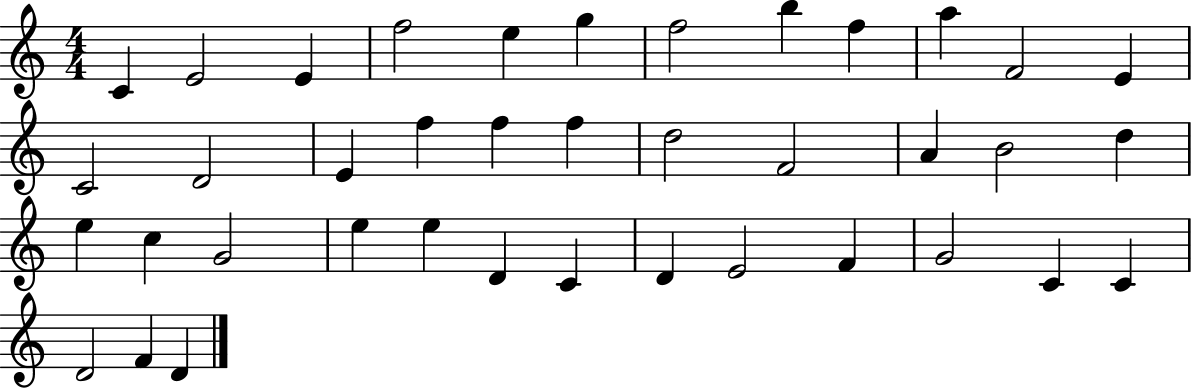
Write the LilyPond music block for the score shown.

{
  \clef treble
  \numericTimeSignature
  \time 4/4
  \key c \major
  c'4 e'2 e'4 | f''2 e''4 g''4 | f''2 b''4 f''4 | a''4 f'2 e'4 | \break c'2 d'2 | e'4 f''4 f''4 f''4 | d''2 f'2 | a'4 b'2 d''4 | \break e''4 c''4 g'2 | e''4 e''4 d'4 c'4 | d'4 e'2 f'4 | g'2 c'4 c'4 | \break d'2 f'4 d'4 | \bar "|."
}